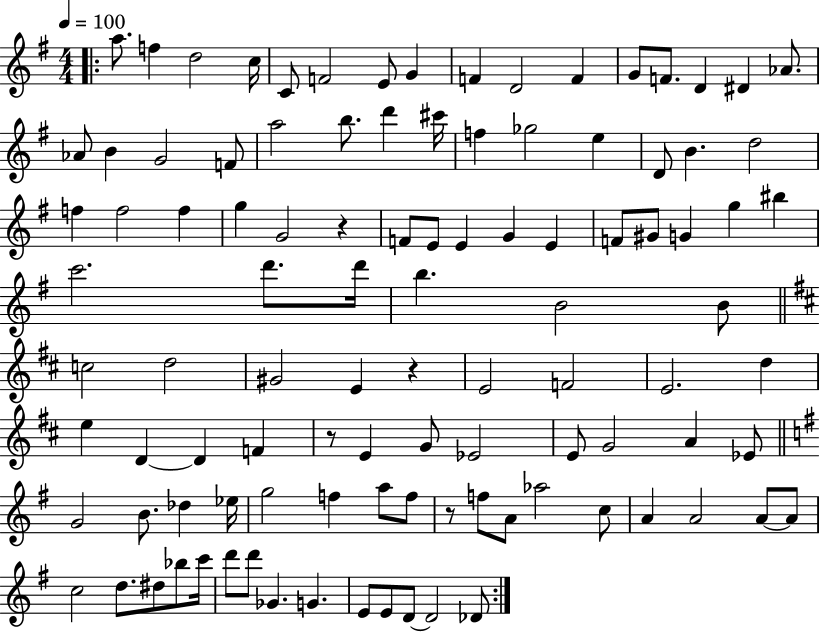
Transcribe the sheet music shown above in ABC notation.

X:1
T:
M:4/4
L:1/8
Q:1/4=100
K:G
|: a3/2 =f2 d4 c/2 | C =F4 E G2 | =F2 D4 =F2 | G =F3/2 D2 ^D2 _A3/2 |
_A B2 G4 =F | a4 b3/2 d'2 ^c'/2 | =f2 _g4 e2 | D B3 d4 |
=f2 =f4 =f2 | g2 G4 z2 | =F E E2 G2 E2 | =F ^G =G2 =g2 ^b2 |
c'6 d'3/2 d'/2 | b3 B4 B ||
K:D
=c4 d4 | ^G4 E2 z2 | E4 =F4 | E6 d2 |
e2 D2- D2 =F2 | z E2 G _E4 | E G4 A2 _E ||
K:Em
G4 B3/2 _d2 _e/2 | g4 =f2 a =f | z =f A _a4 c | A2 A4 A- A |
c4 d3/2 ^d _b c'/2 | d' d' _G3 =G3 | E E D- D4 _D :|